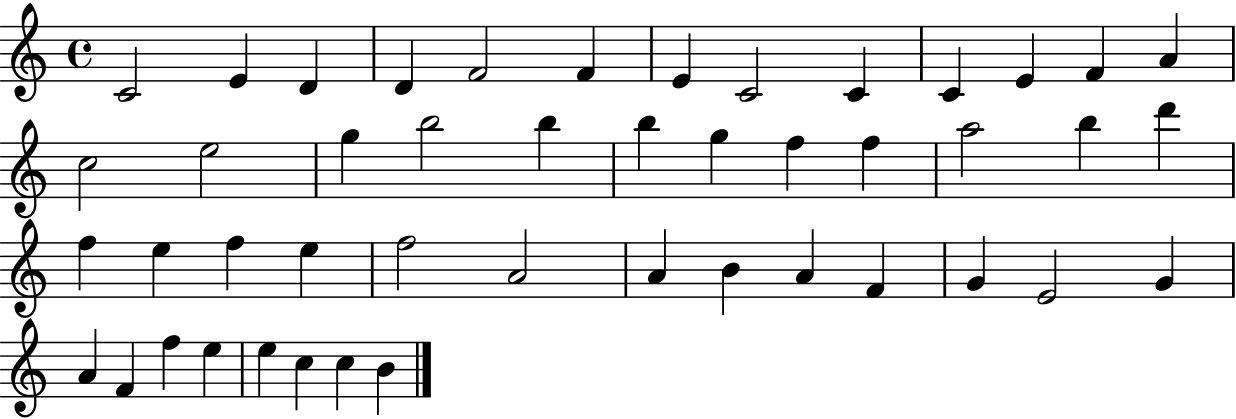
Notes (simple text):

C4/h E4/q D4/q D4/q F4/h F4/q E4/q C4/h C4/q C4/q E4/q F4/q A4/q C5/h E5/h G5/q B5/h B5/q B5/q G5/q F5/q F5/q A5/h B5/q D6/q F5/q E5/q F5/q E5/q F5/h A4/h A4/q B4/q A4/q F4/q G4/q E4/h G4/q A4/q F4/q F5/q E5/q E5/q C5/q C5/q B4/q